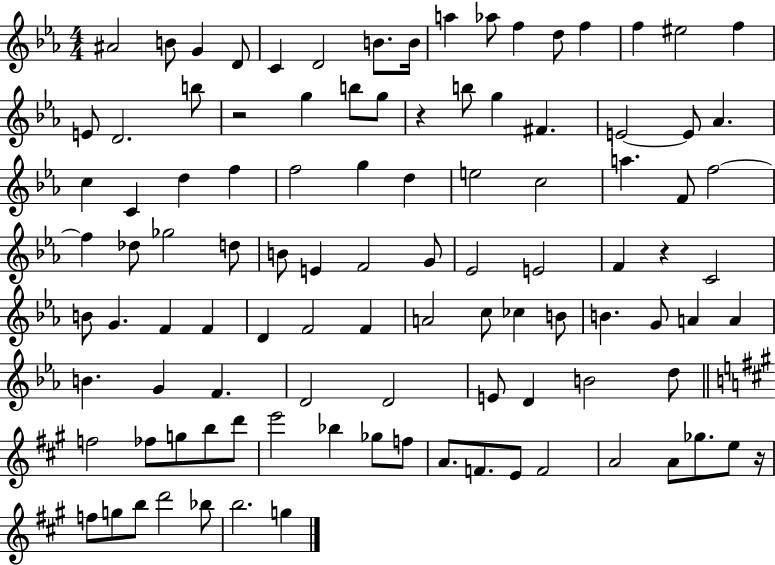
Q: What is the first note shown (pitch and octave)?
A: A#4